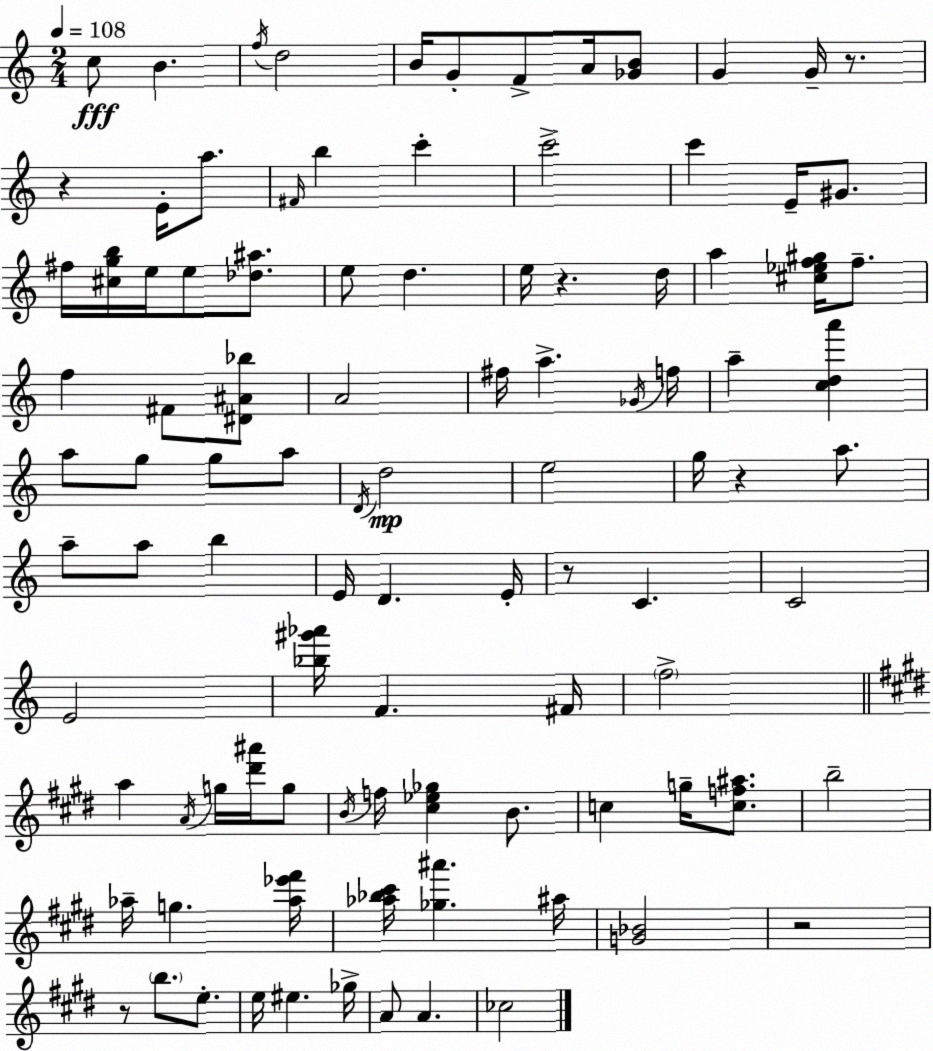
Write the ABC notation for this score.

X:1
T:
M:2/4
L:1/8
Q:1/4=108
K:C
!fff!c B3 | {/f/2} d4 | B/2 .G !accent!F A/2 [_GB] | G2 !tenuto!G/2 z3/2 |
z2 .E/2 a3/2 | {^F/2} b2 .c'2 | !accent!c'4 | c'2 !tenuto!E/2 ^G3/2 |
^f/2 [^cgb]/2 e/2 e [_d^a]3/2 | e d3 | e/2 z3 d/2 | a2 [^c_ef^g]/2 !tenuto!f3/2 |
f2 ^F [^D^A_b] | A4 | ^f/2 !accent!a3 {/_G/2} =f/2 | !tenuto!a2 [cda']2 |
a g g a | {/D/2} !mp!d4 | e4 | g/2 z2 a3/2 |
!tenuto!a a b2 | E/2 D3 .E/2 | z C3 | C4 |
E4 | [_b^g'_a']/2 F3 ^F/2 | !accent!f4 ||
K:E
a2 {/A/2} =g/2 [d'^a']/2 =g | {/B/2} =f/2 [c_e_g]2 B3/2 | =c2 !tenuto!=g/2 [=c=f^a]3/2 | !tenuto!b4 |
!tenuto!_a/2 =g3 [_a_e'f']/2 | [_a_bc']/2 [_g^a']3 ^a/2 | [=G_B]4 | z4 |
z b3/2 .e3/2 | e/2 ^e3 !accent!_g/2 | A A3 | _c4 |]